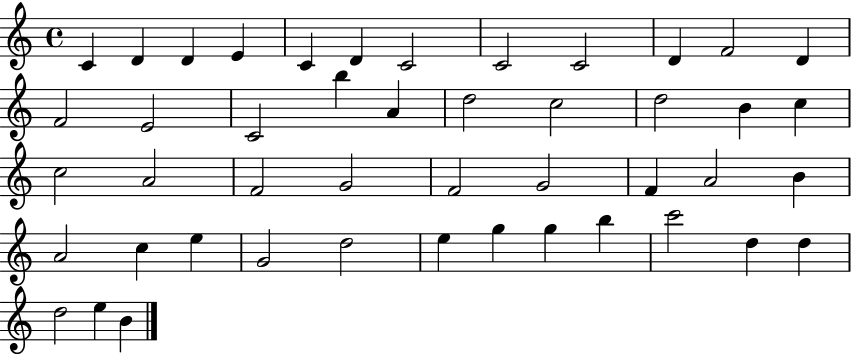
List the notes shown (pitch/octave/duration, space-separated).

C4/q D4/q D4/q E4/q C4/q D4/q C4/h C4/h C4/h D4/q F4/h D4/q F4/h E4/h C4/h B5/q A4/q D5/h C5/h D5/h B4/q C5/q C5/h A4/h F4/h G4/h F4/h G4/h F4/q A4/h B4/q A4/h C5/q E5/q G4/h D5/h E5/q G5/q G5/q B5/q C6/h D5/q D5/q D5/h E5/q B4/q